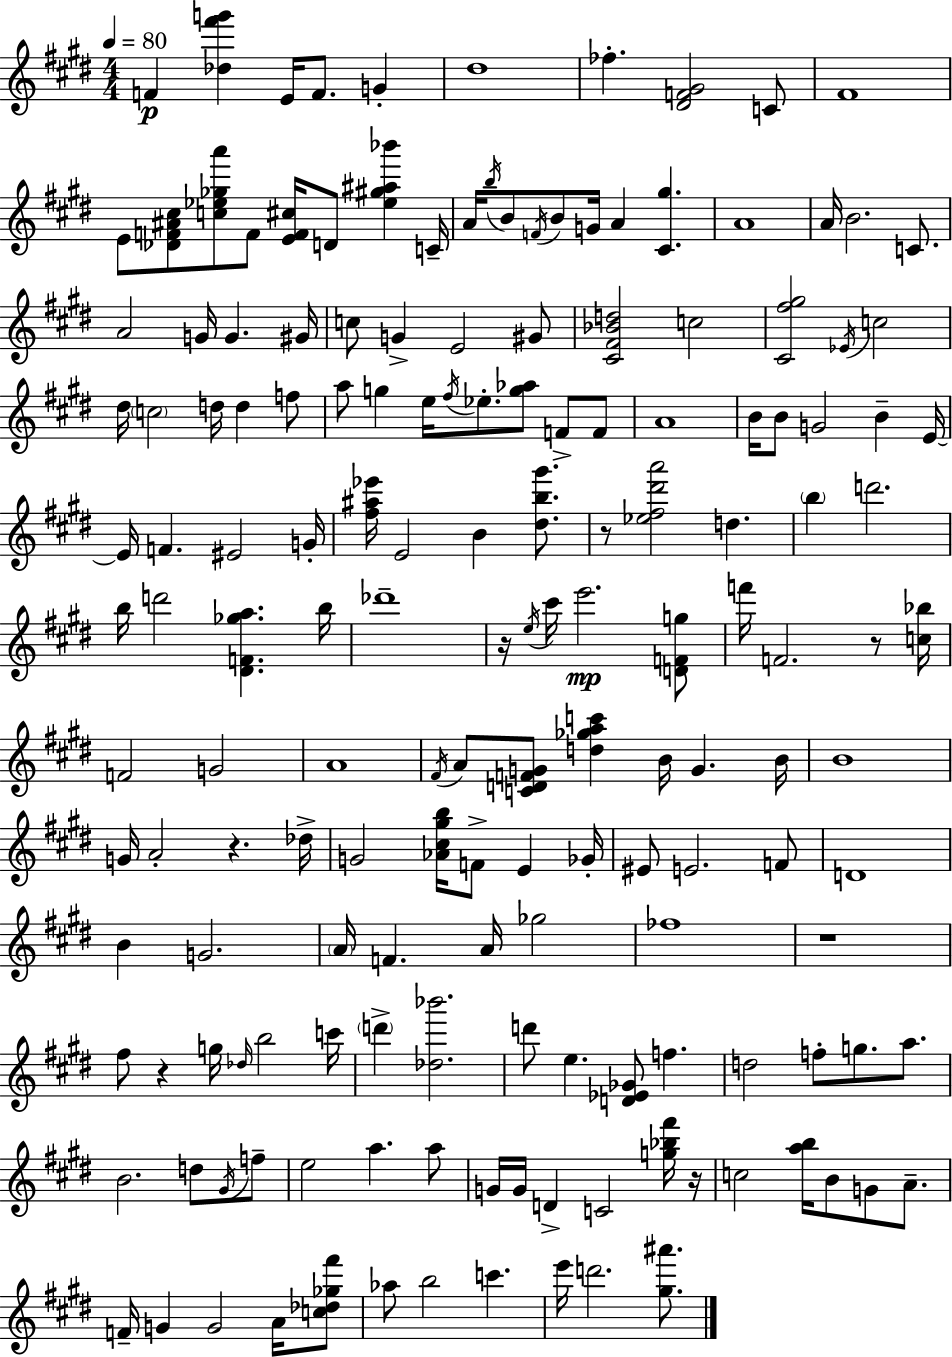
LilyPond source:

{
  \clef treble
  \numericTimeSignature
  \time 4/4
  \key e \major
  \tempo 4 = 80
  f'4\p <des'' fis''' g'''>4 e'16 f'8. g'4-. | dis''1 | fes''4.-. <dis' f' gis'>2 c'8 | fis'1 | \break e'8 <des' f' ais' cis''>8 <c'' ees'' ges'' a'''>8 f'8 <e' f' cis''>16 d'8 <ees'' gis'' ais'' bes'''>4 c'16-- | a'16 \acciaccatura { b''16 } b'8 \acciaccatura { f'16 } b'8 g'16 a'4 <cis' gis''>4. | a'1 | a'16 b'2. c'8. | \break a'2 g'16 g'4. gis'16 | c''8 g'4-> e'2 gis'8 | <cis' fis' bes' d''>2 c''2 | <cis' fis'' gis''>2 \acciaccatura { ees'16 } c''2 | \break dis''16 \parenthesize c''2 d''16 d''4 f''8 | a''8 g''4 e''16 \acciaccatura { fis''16 } ees''8.-. <g'' aes''>8 f'8-> f'8 | a'1 | b'16 b'8 g'2 b'4-- e'16~ | \break e'16 f'4. eis'2 g'16-. | <fis'' ais'' ees'''>16 e'2 b'4 <dis'' b'' gis'''>8. | r8 <ees'' fis'' dis''' a'''>2 d''4. | \parenthesize b''4 d'''2. | \break b''16 d'''2 <dis' f' ges'' a''>4. b''16 | des'''1-- | r16 \acciaccatura { e''16 } cis'''16 e'''2.\mp <d' f' g''>8 | f'''16 f'2. r8 <c'' bes''>16 | \break f'2 g'2 | a'1 | \acciaccatura { fis'16 } a'8 <c' d' f' g'>8 <d'' ges'' a'' c'''>4 b'16 g'4. b'16 | b'1 | \break g'16 a'2-. r4. des''16-> | g'2 <aes' cis'' gis'' b''>16 f'8-> e'4 ges'16-. | eis'8 e'2. f'8 | d'1 | \break b'4 g'2. | \parenthesize a'16 f'4. a'16 ges''2 | fes''1 | r1 | \break fis''8 r4 g''16 \grace { des''16 } b''2 c'''16 | \parenthesize d'''4-> <des'' bes'''>2. | d'''8 e''4. <d' ees' ges'>8 f''4. | d''2 f''8-. g''8. a''8. | \break b'2. d''8 \acciaccatura { gis'16 } f''8-- | e''2 a''4. a''8 | g'16 g'16 d'4-> c'2 <g'' bes'' fis'''>16 r16 | c''2 <a'' b''>16 b'8 g'8 a'8.-- | \break f'16-- g'4 g'2 a'16 <c'' des'' ges'' fis'''>8 | aes''8 b''2 c'''4. | e'''16 d'''2. <gis'' ais'''>8. | \bar "|."
}